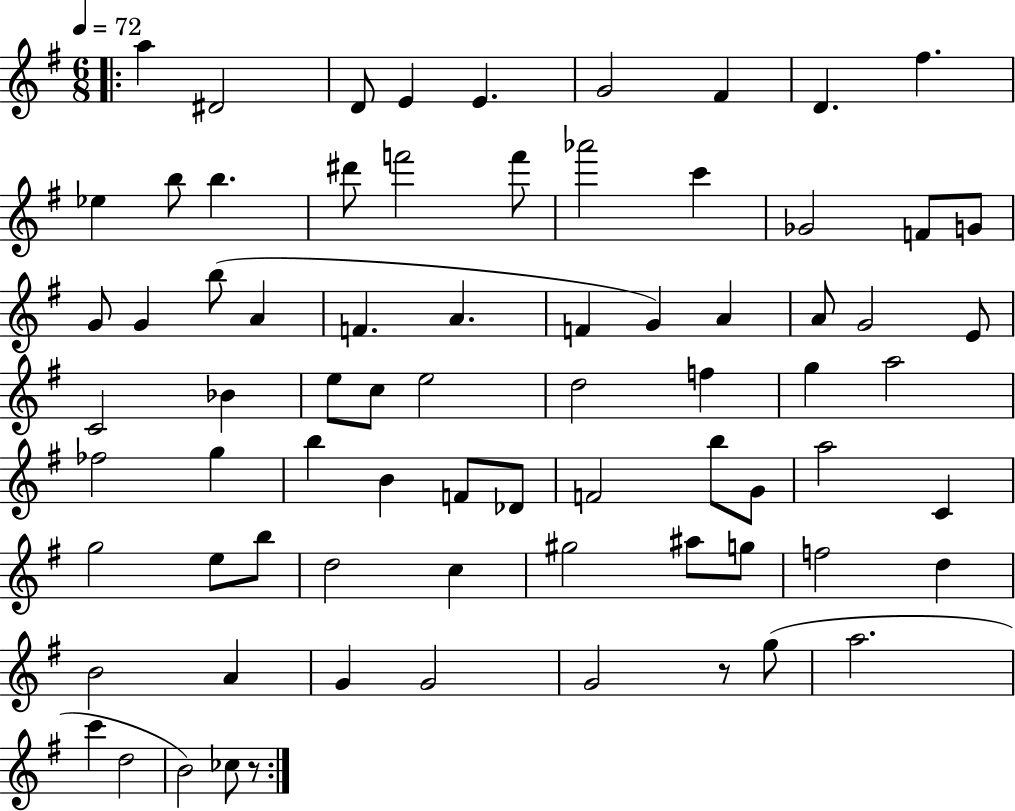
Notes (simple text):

A5/q D#4/h D4/e E4/q E4/q. G4/h F#4/q D4/q. F#5/q. Eb5/q B5/e B5/q. D#6/e F6/h F6/e Ab6/h C6/q Gb4/h F4/e G4/e G4/e G4/q B5/e A4/q F4/q. A4/q. F4/q G4/q A4/q A4/e G4/h E4/e C4/h Bb4/q E5/e C5/e E5/h D5/h F5/q G5/q A5/h Fb5/h G5/q B5/q B4/q F4/e Db4/e F4/h B5/e G4/e A5/h C4/q G5/h E5/e B5/e D5/h C5/q G#5/h A#5/e G5/e F5/h D5/q B4/h A4/q G4/q G4/h G4/h R/e G5/e A5/h. C6/q D5/h B4/h Cb5/e R/e